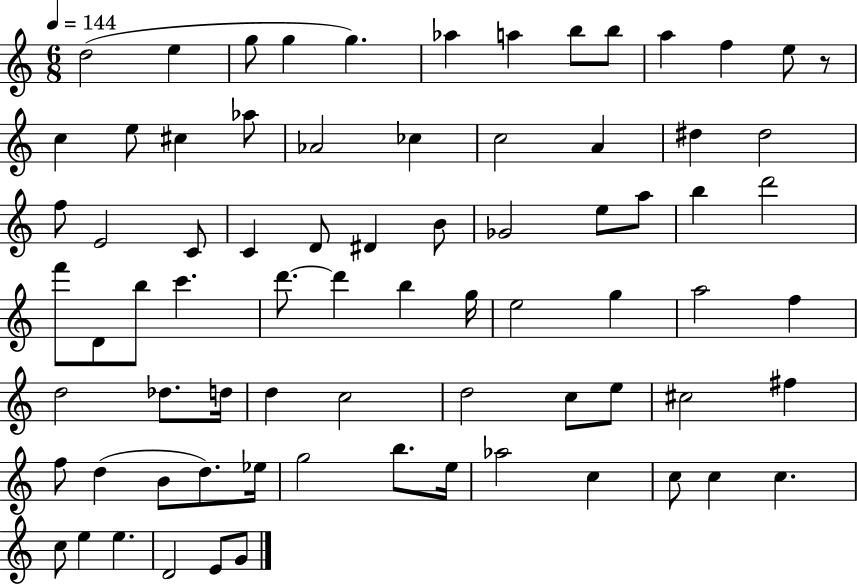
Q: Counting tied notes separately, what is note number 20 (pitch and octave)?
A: A4